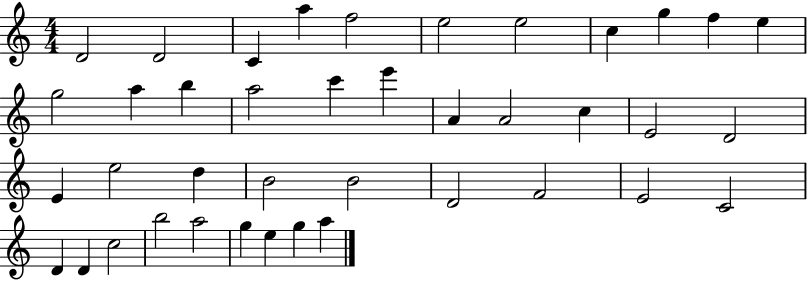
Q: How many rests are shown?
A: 0